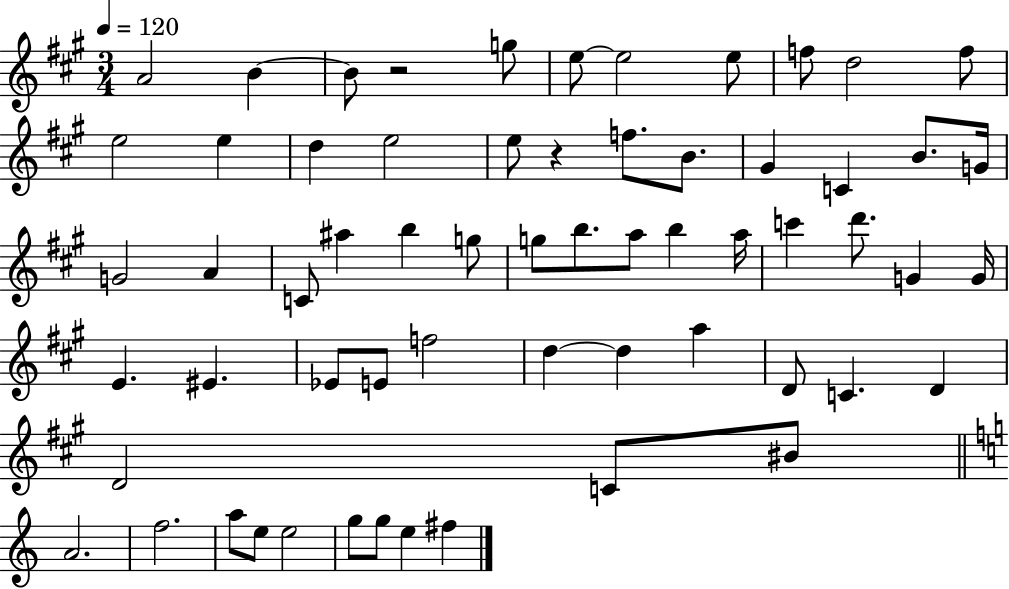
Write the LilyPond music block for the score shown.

{
  \clef treble
  \numericTimeSignature
  \time 3/4
  \key a \major
  \tempo 4 = 120
  a'2 b'4~ | b'8 r2 g''8 | e''8~ e''2 e''8 | f''8 d''2 f''8 | \break e''2 e''4 | d''4 e''2 | e''8 r4 f''8. b'8. | gis'4 c'4 b'8. g'16 | \break g'2 a'4 | c'8 ais''4 b''4 g''8 | g''8 b''8. a''8 b''4 a''16 | c'''4 d'''8. g'4 g'16 | \break e'4. eis'4. | ees'8 e'8 f''2 | d''4~ d''4 a''4 | d'8 c'4. d'4 | \break d'2 c'8 bis'8 | \bar "||" \break \key c \major a'2. | f''2. | a''8 e''8 e''2 | g''8 g''8 e''4 fis''4 | \break \bar "|."
}